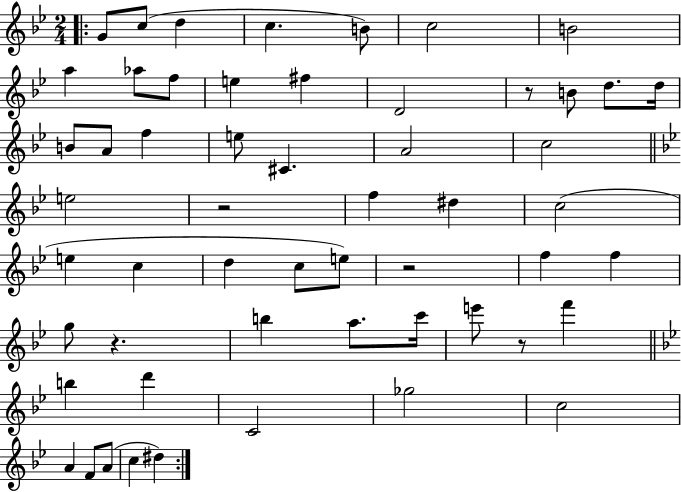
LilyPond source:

{
  \clef treble
  \numericTimeSignature
  \time 2/4
  \key bes \major
  \repeat volta 2 { \bar ".|:" g'8 c''8( d''4 | c''4. b'8) | c''2 | b'2 | \break a''4 aes''8 f''8 | e''4 fis''4 | d'2 | r8 b'8 d''8. d''16 | \break b'8 a'8 f''4 | e''8 cis'4. | a'2 | c''2 | \break \bar "||" \break \key g \minor e''2 | r2 | f''4 dis''4 | c''2( | \break e''4 c''4 | d''4 c''8 e''8) | r2 | f''4 f''4 | \break g''8 r4. | b''4 a''8. c'''16 | e'''8 r8 f'''4 | \bar "||" \break \key bes \major b''4 d'''4 | c'2 | ges''2 | c''2 | \break a'4 f'8 a'8( | c''4 dis''4) | }
}